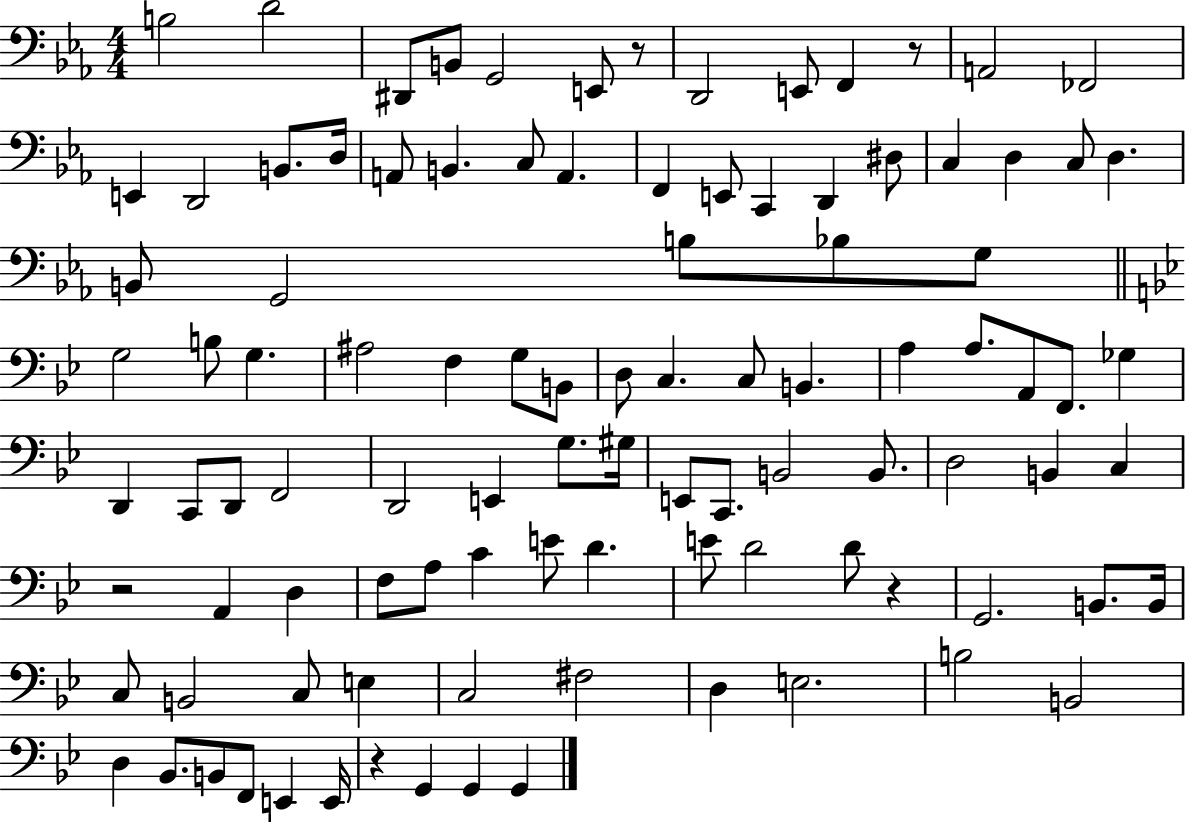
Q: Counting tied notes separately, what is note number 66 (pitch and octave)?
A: D3